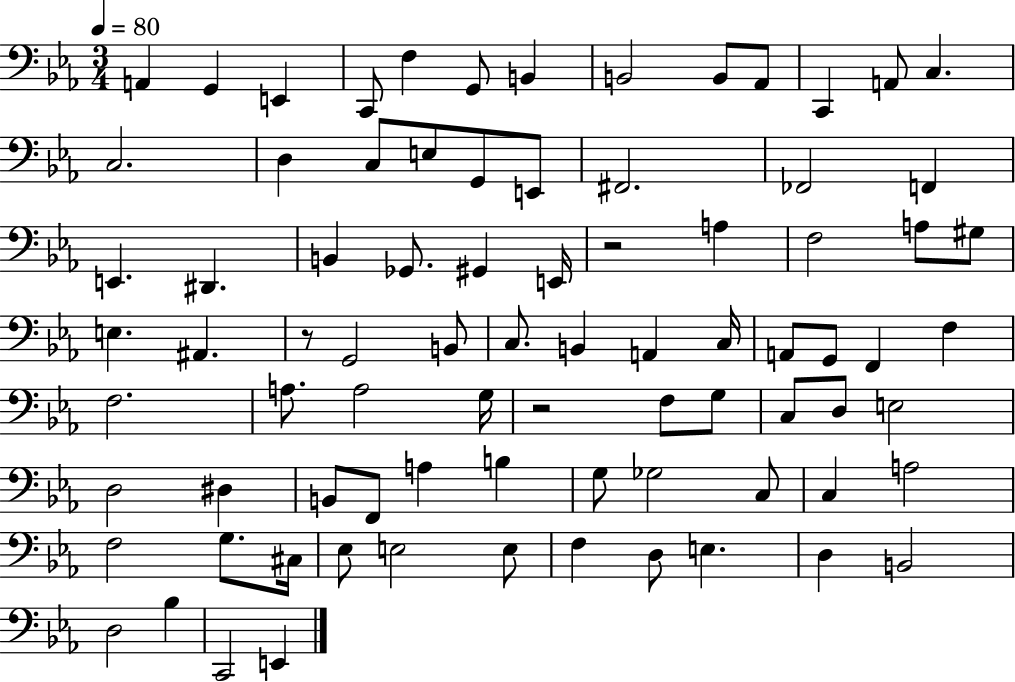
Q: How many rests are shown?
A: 3